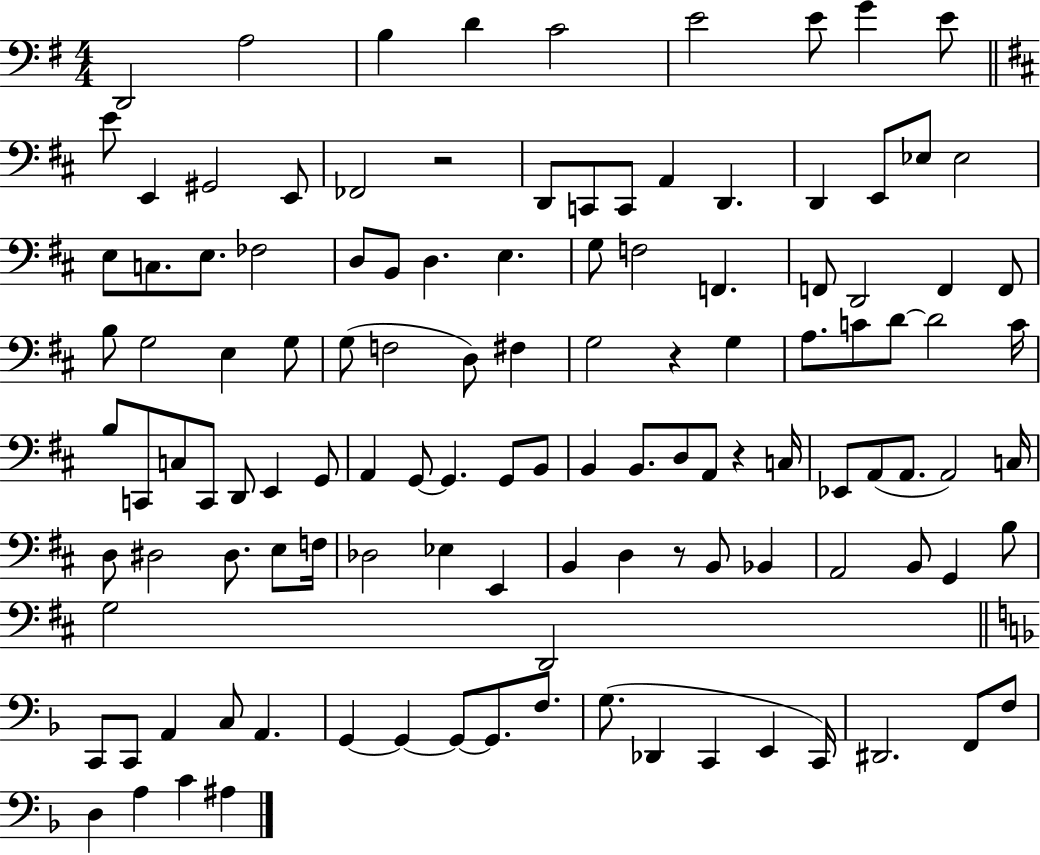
X:1
T:
M:4/4
L:1/8
K:G clef=bass
D,,4 A,4 | B,2 D2 C4 | E4 E G2 E ||
K:D clef=bass
E E,,2 ^G,,4 E,, | _F,,4 z4 | D,, =C,, =C,, A,,2 D,,3 | D,,2 E,, _E, _E,4 |
E, =C,3/2 E,3/2 _F,4 | D, B,, D,3 E,3 | G, =F,4 =F,,3 | =F,, D,,4 =F,,2 =F,, |
B, G,4 E,2 G, | (G, =F,4 D,) ^F,2 | G,4 z2 G,2 | A,3/2 =C D- D4 =C/2 |
B, =C,, =C, =C,, D,, E,,2 G,, | A,,2 G,,- G,,3 G,, B,, | B,,2 B,,3/2 D, A,, z2 =C,/2 | _E,, (A,, A,,3/2 A,,4) =C,/2 |
D, ^D,4 ^D,3/2 E, =F,/2 | _D,4 _E,2 =E,,2 | B,,2 D,2 z B,, _B,,2 | A,,4 B,, G,,2 B, |
G,4 D,,4 ||
K:F clef=bass
C,, C,, A,,2 C, A,,3 | G,,2- G,,2- G,,- G,,3/2 F,3/2 | (G,3/2 _D,,2 C,,2 E,,2 C,,/2) | ^D,,6 F,, F, |
D,2 A,2 C2 ^A,2 |]